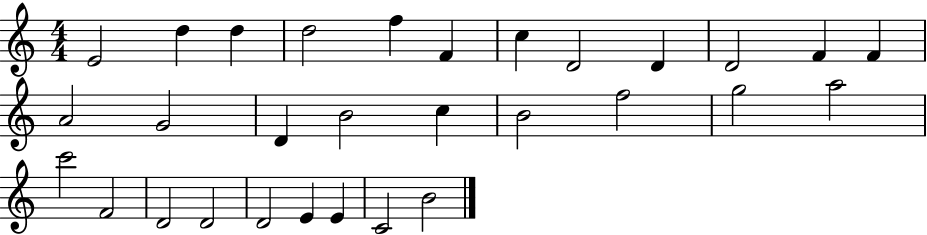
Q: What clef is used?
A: treble